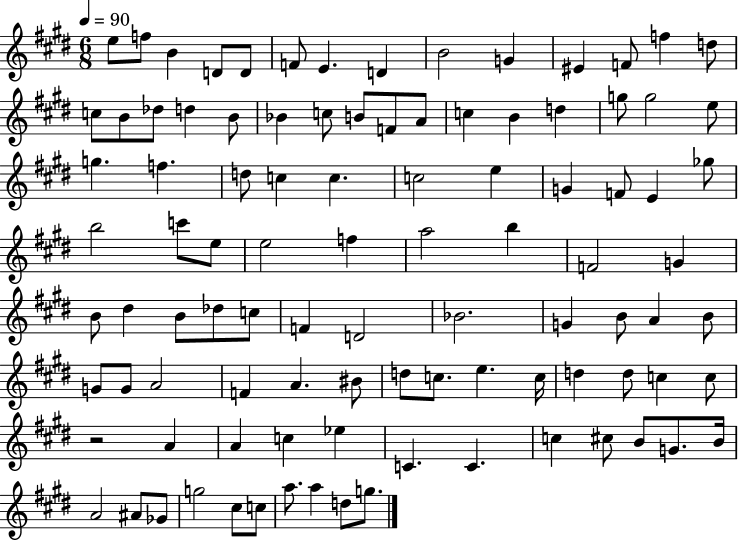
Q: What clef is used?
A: treble